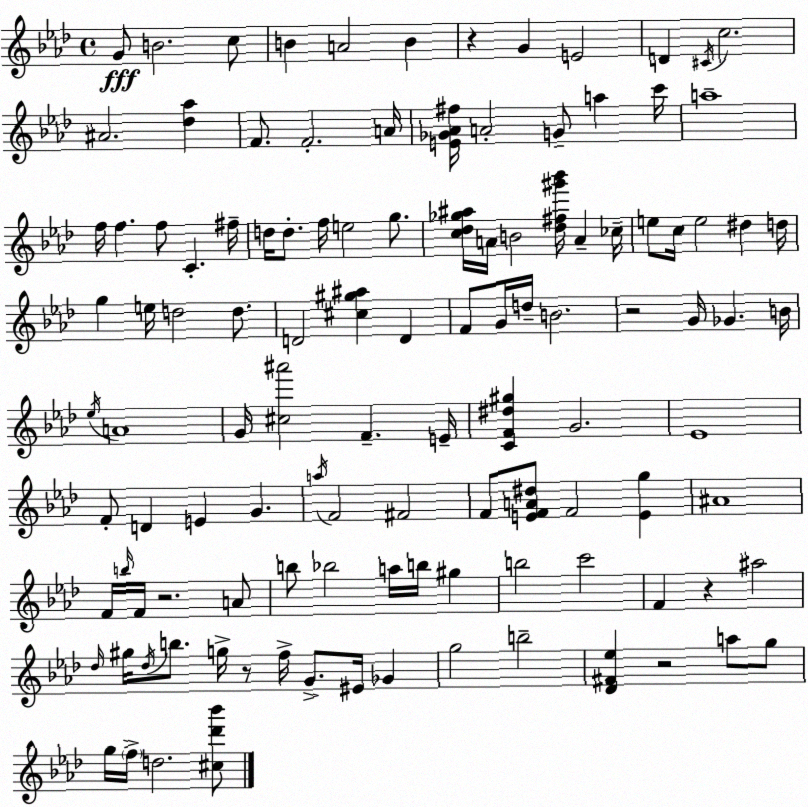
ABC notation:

X:1
T:
M:C
L:1/8
K:Fm
!fff!G =B6 c | =B2 =A4 =B2 | z2 G2 =E4 | =D2 {/^C/2} =c6 |
^A6 [d_a]2 | F3/2 .F6 =A/2 | [=E_GA^f]/2 .=A4 !tenuto!=G =a2 c'/2 | !tenuto!=a8 |
f/2 f3 f .C3 !tenuto!^f/2 | =d/2 .=d3/2 f/2 =e4 g3/2 | [cd_g^a]/2 =A/2 =B4 [d^f^g'_b']/2 !tenuto!=A2 !tenuto!_c/2 | =e c/2 =e4 ^d2 =d/2 |
g2 =e/2 =d4 =d3/2 | =D4 [^c^g^a]2 =D2 | F G/2 !tenuto!=d/2 =B6 | z4 G/2 _G3 =B/2 |
{/e/2} =A8 | G/2 [^c^a']4 !tenuto!F3 !tenuto!=E/2 | [CF^d^g]2 =G6 | E8 |
.F =D2 =E2 G3 | {/=a/2} F4 ^F4 | F [=EF=A^d] F4 [=Eg]2 | ^A8 |
F/2 {=b/2} F/2 z6 =A | =b _b4 =a/2 =b/2 ^g2 | =b4 c'4 | F2 z2 ^a4 |
{d/2} ^g/2 {/d/2} =b3/2 !accent!=g/2 z !accent!f/2 !accent!=G3/2 ^E/2 _G2 | g4 !tenuto!=b4 | [D^Fe]2 z4 =a g | g/2 !accent!f/2 =d6 [^c_d'b'] |]